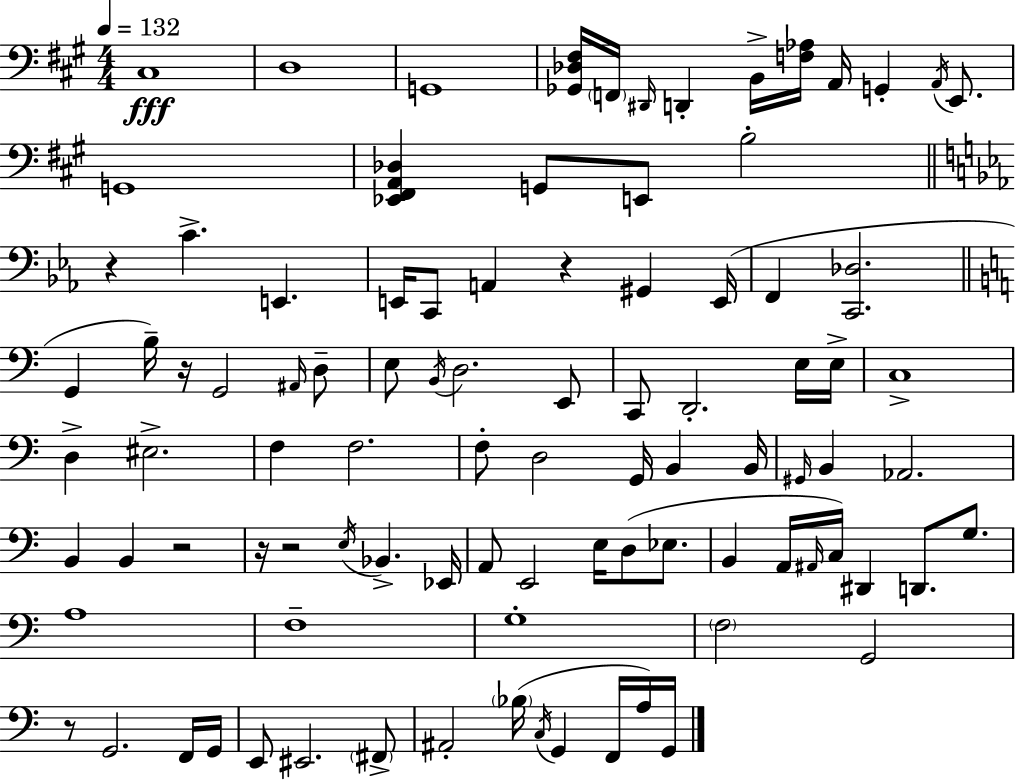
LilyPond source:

{
  \clef bass
  \numericTimeSignature
  \time 4/4
  \key a \major
  \tempo 4 = 132
  cis1\fff | d1 | g,1 | <ges, des fis>16 \parenthesize f,16 \grace { dis,16 } d,4-. b,16-> <f aes>16 a,16 g,4-. \acciaccatura { a,16 } e,8. | \break g,1 | <ees, fis, a, des>4 g,8 e,8 b2-. | \bar "||" \break \key ees \major r4 c'4.-> e,4. | e,16 c,8 a,4 r4 gis,4 e,16( | f,4 <c, des>2. | \bar "||" \break \key c \major g,4 b16--) r16 g,2 \grace { ais,16 } d8-- | e8 \acciaccatura { b,16 } d2. e,8 | c,8 d,2.-. e16 e16-> | c1-> | \break d4-> eis2.-> | f4 f2. | f8-. d2 g,16 b,4 b,16 | \grace { gis,16 } b,4 aes,2. | \break b,4 b,4 r2 | r16 r2 \acciaccatura { e16 } bes,4.-> ees,16 | a,8 e,2 e16 d8( ees8. | b,4 a,16 \grace { ais,16 }) c16 dis,4 d,8. g8. | \break a1 | f1-- | g1-. | \parenthesize f2 g,2 | \break r8 g,2. f,16 g,16 | e,8 eis,2. \parenthesize fis,8-> | ais,2-. \parenthesize bes16( \acciaccatura { c16 } g,4 f,16 a16) g,16 | \bar "|."
}